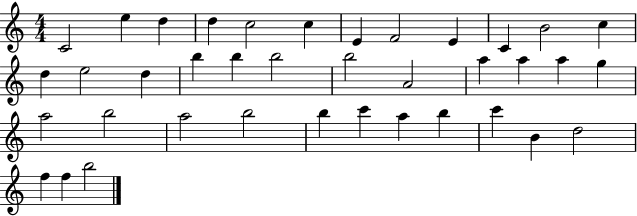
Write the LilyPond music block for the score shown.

{
  \clef treble
  \numericTimeSignature
  \time 4/4
  \key c \major
  c'2 e''4 d''4 | d''4 c''2 c''4 | e'4 f'2 e'4 | c'4 b'2 c''4 | \break d''4 e''2 d''4 | b''4 b''4 b''2 | b''2 a'2 | a''4 a''4 a''4 g''4 | \break a''2 b''2 | a''2 b''2 | b''4 c'''4 a''4 b''4 | c'''4 b'4 d''2 | \break f''4 f''4 b''2 | \bar "|."
}